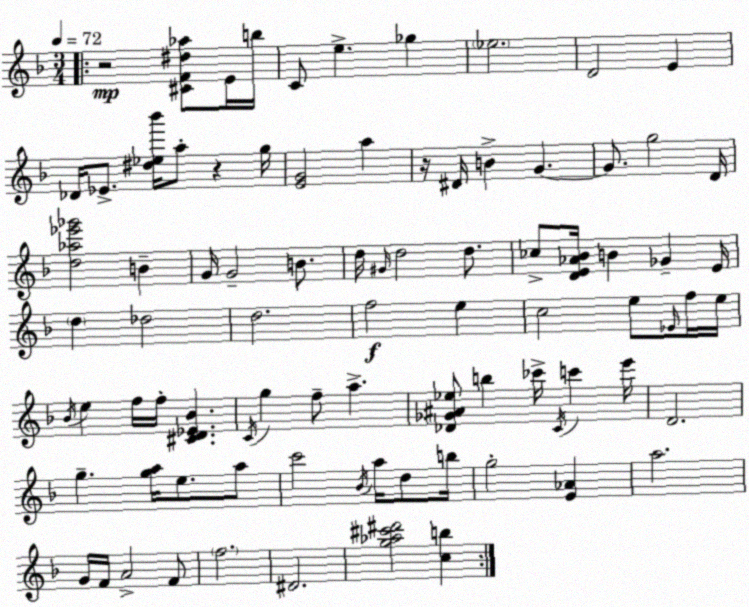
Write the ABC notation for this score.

X:1
T:
M:3/4
L:1/8
Q:1/4=72
K:F
|: !mp!z4 [^CF^d_a] E/2 =b/2 | C !accent!e3 _g2 | _e6 | D4 E2 |
_D/2 !accent!_E3/2 [^d_eb']/2 .a z2 g/2 | [EG]4 a2 | z/2 ^D/2 !accent!=B2 G3- | G3/2 g4 D/2 |
[d_a_e'_g']4 !tenuto!=B2 | G/2 !tenuto!G4 =B3/2 | d/2 {^G/2} d4 d3/2 | !accent!_c [DE_AB]/2 =B2 !tenuto!_G2 E/2 |
d2 _d4 | d6 | !f!f4 e2 | c4 e {_E/2} f/2 =e/2 |
{/B/2} e2 f/2 .f/2 [^CD_EB]3 | {/C/2} g2 !tenuto!f !accent!a3 | [_D_G^A_e] =b2 !accent!_c'/2 {/=C/2} =c'2 =e'/2 | D6 |
!tenuto!g3 [ga]/2 e3/2 a | c'4 {/B/2} a/2 d =b/2 | .g4 [E_A]2 | a6 |
G/2 F/2 !accent!A4 F | f6 | ^D6 | [g_a^c'^d']4 [=c=b]2 :|